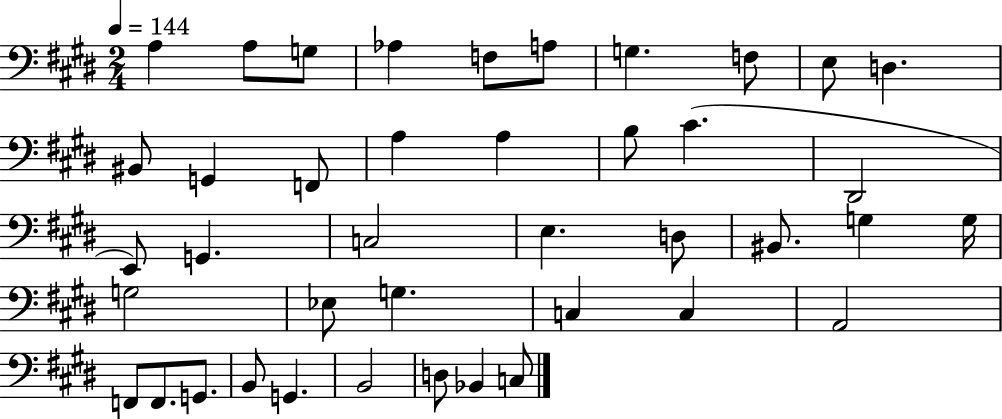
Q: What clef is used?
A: bass